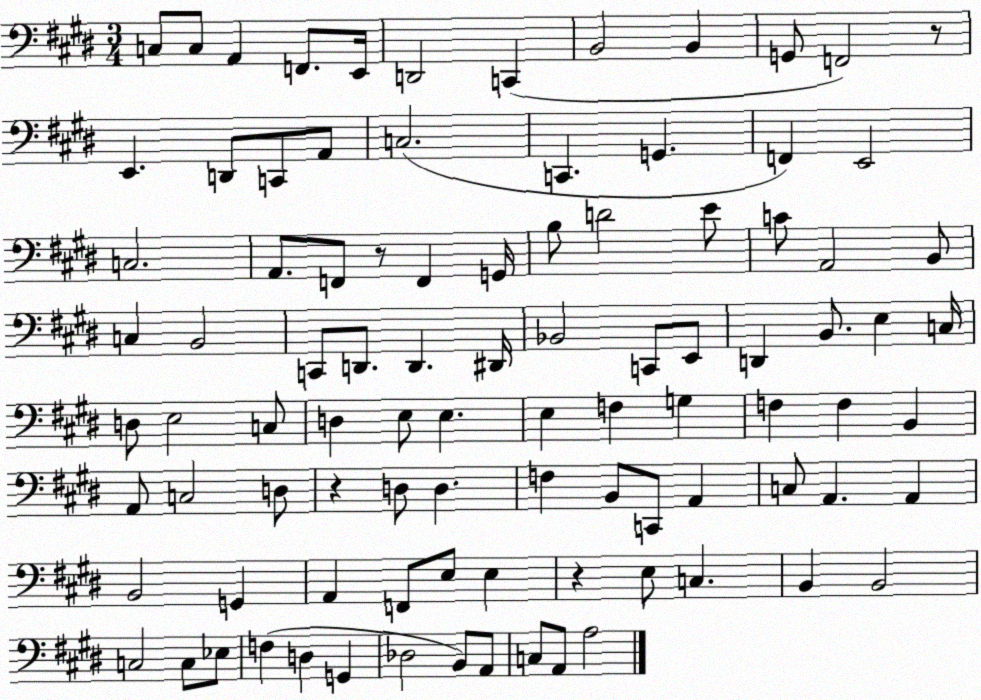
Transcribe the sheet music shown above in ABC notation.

X:1
T:
M:3/4
L:1/8
K:E clef=bass
=C, =C, A,,2 =F,,3/2 E,,/2 | =D,,4 (=C,,2 | B,,4 B,,2 | =G,, =F,,4) z |
E,,3 =D,, =C,, A,, | (=C,6 | =C,,3 =G,,3 | =F,,2) E,,4 |
=C,6 | A,,3/2 =F,, z =F,,2 =G,,/2 | B, =D4 E | =C A,,4 B,, |
=C,2 B,,4 | =C,, =D,,3/2 =D,,3 ^D,,/2 | _B,,4 =C,, E,, | =D,,2 B,,3/2 E,2 =C,/2 |
=D, E,4 =C, | =D,2 E, E,3 | E,2 =F,2 =G,2 | =F,2 =F,2 B,,2 |
A,, =C,4 =D, | z2 =D, =D,3 | =F,2 B,, =C,, A,,2 | =C, A,,3 A,,2 |
B,,4 =G,,2 | A,,2 =F,, E, E,2 | z2 E, =C,3 | B,,2 B,,4 |
=C,4 =C, _E, | (=F,2 =D,2 =G,,2 | _D,4 B,,) A,, | =C, A,, A,4 |]